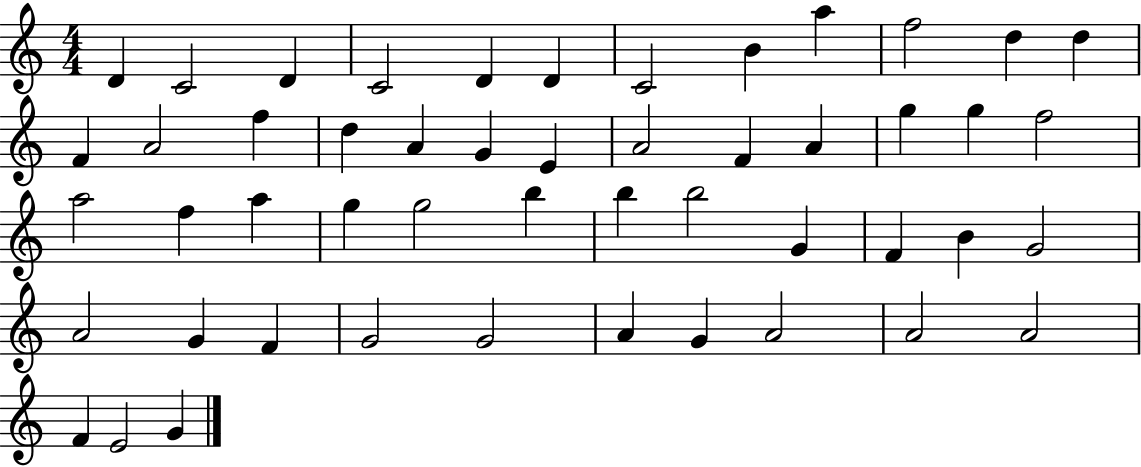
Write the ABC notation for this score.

X:1
T:
M:4/4
L:1/8
K:C
D2 C4 D2 | C4 D2 D2 | C4 B2 a2 | f4 d2 d2 |
F2 A4 f2 | d2 A2 G2 E2 | A4 F2 A2 | g2 g2 f4 |
a4 f2 a2 | g2 g4 b2 | b2 b4 G2 | F2 B2 G4 |
A4 G2 F2 | G4 G4 | A2 G2 A4 | A4 A4 |
F2 E4 G2 |]